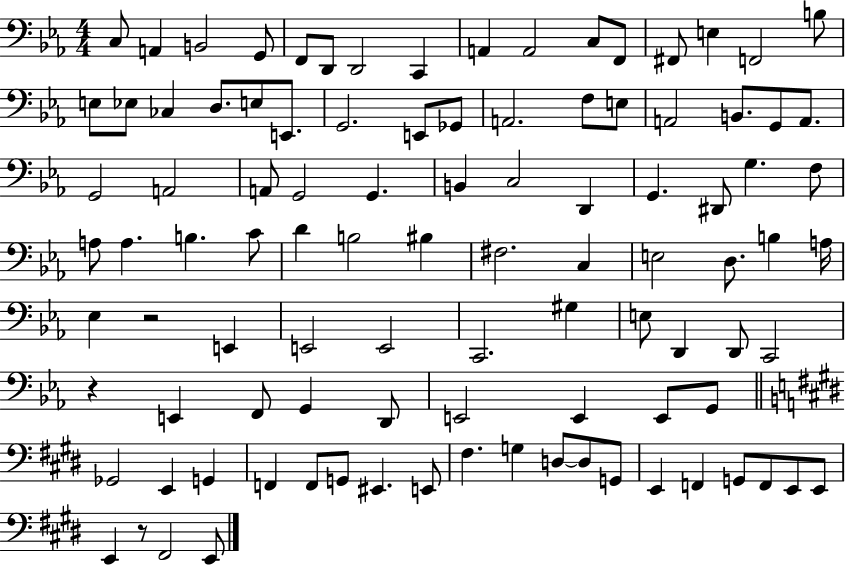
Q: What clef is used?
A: bass